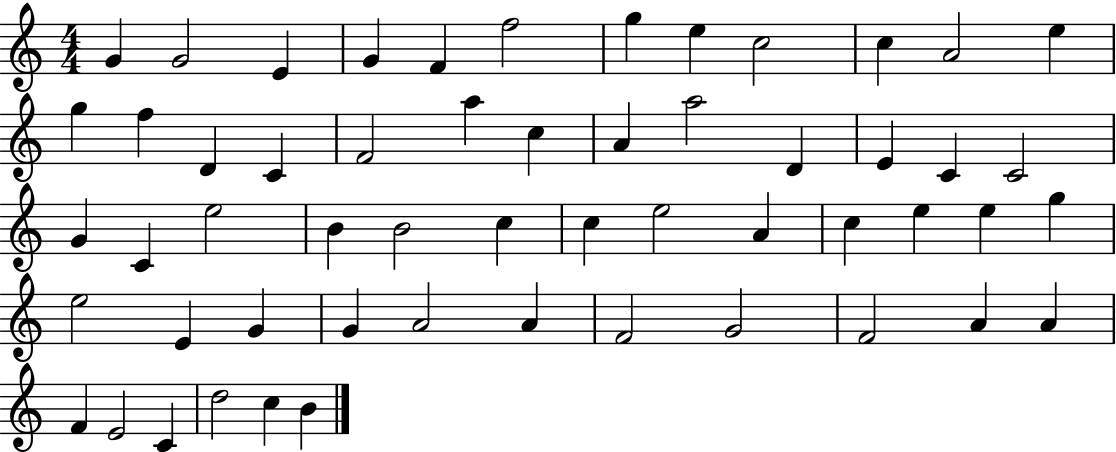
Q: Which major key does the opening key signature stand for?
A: C major